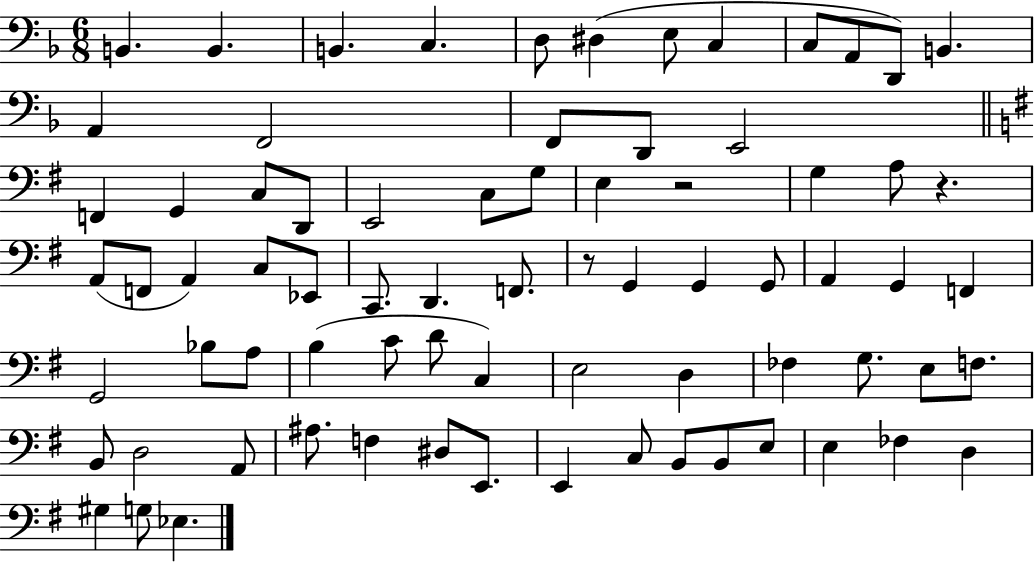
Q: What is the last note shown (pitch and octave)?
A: Eb3